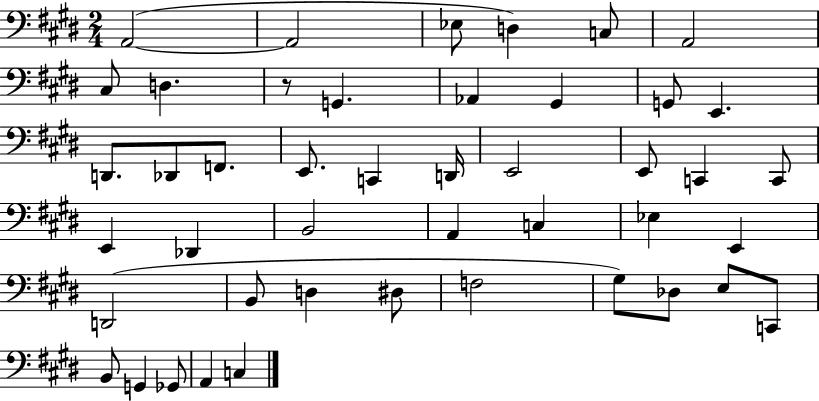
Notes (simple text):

A2/h A2/h Eb3/e D3/q C3/e A2/h C#3/e D3/q. R/e G2/q. Ab2/q G#2/q G2/e E2/q. D2/e. Db2/e F2/e. E2/e. C2/q D2/s E2/h E2/e C2/q C2/e E2/q Db2/q B2/h A2/q C3/q Eb3/q E2/q D2/h B2/e D3/q D#3/e F3/h G#3/e Db3/e E3/e C2/e B2/e G2/q Gb2/e A2/q C3/q